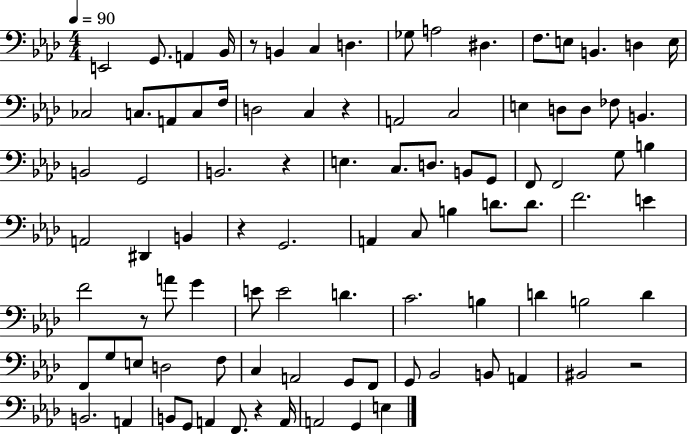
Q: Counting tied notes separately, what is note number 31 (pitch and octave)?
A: G2